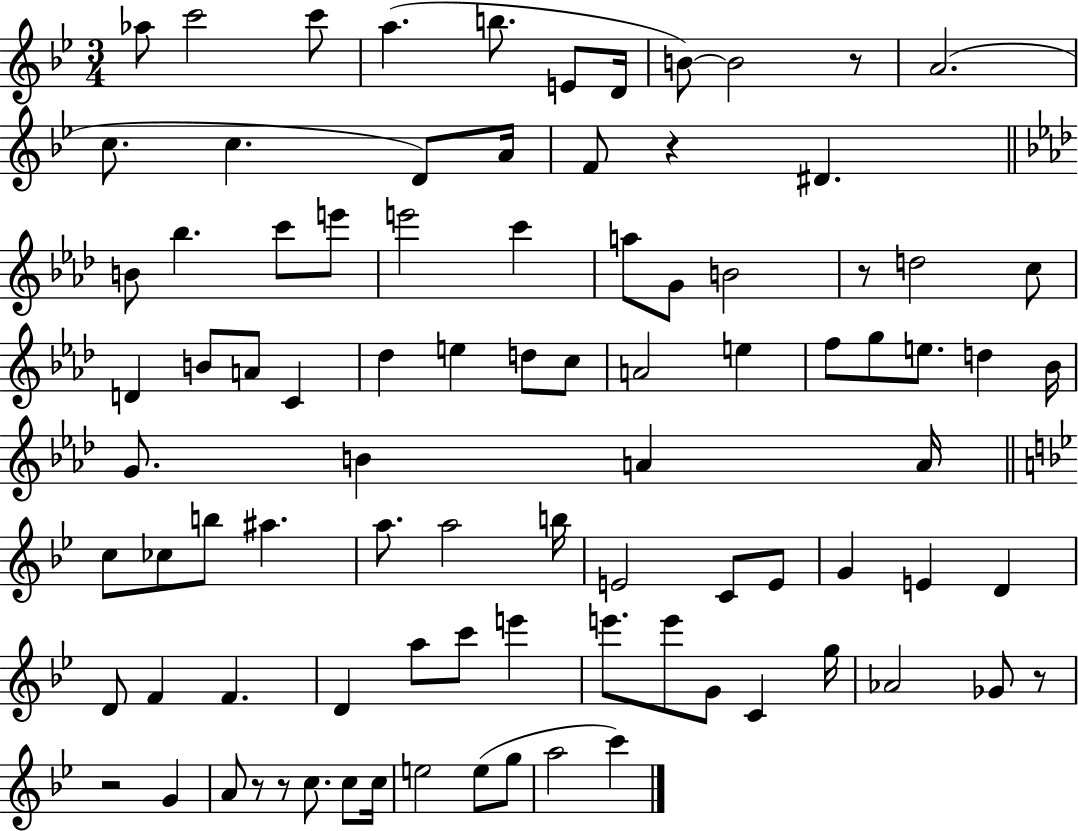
X:1
T:
M:3/4
L:1/8
K:Bb
_a c'4 c' | (a3 =b3/2 =E D/2 | =B-) =B4 z | (A6 |
c3/2 c3 D) A/2 | F z2 ^D3 ||
K:Ab
=B _b3 c' =e' | =e'4 c'2 | =a G =B4 | z =d4 c |
=D2 =B =A C2 | d2 =e2 =d c | =A4 =e2 | f g =e3/2 =d2 B/2 |
G3/2 =B2 =A2 =A/2 ||
K:Bb
c _c =b ^a3 | a3/2 a4 =b/2 | =E4 C =E | G2 =E2 D2 |
D F2 F3 | D2 a c' =e'2 | =e'3/2 =e' G C2 g/2 | _A4 _G z |
z4 G2 | A z z c3/2 c c/2 | =e4 (=e g | a4 c'2) |]